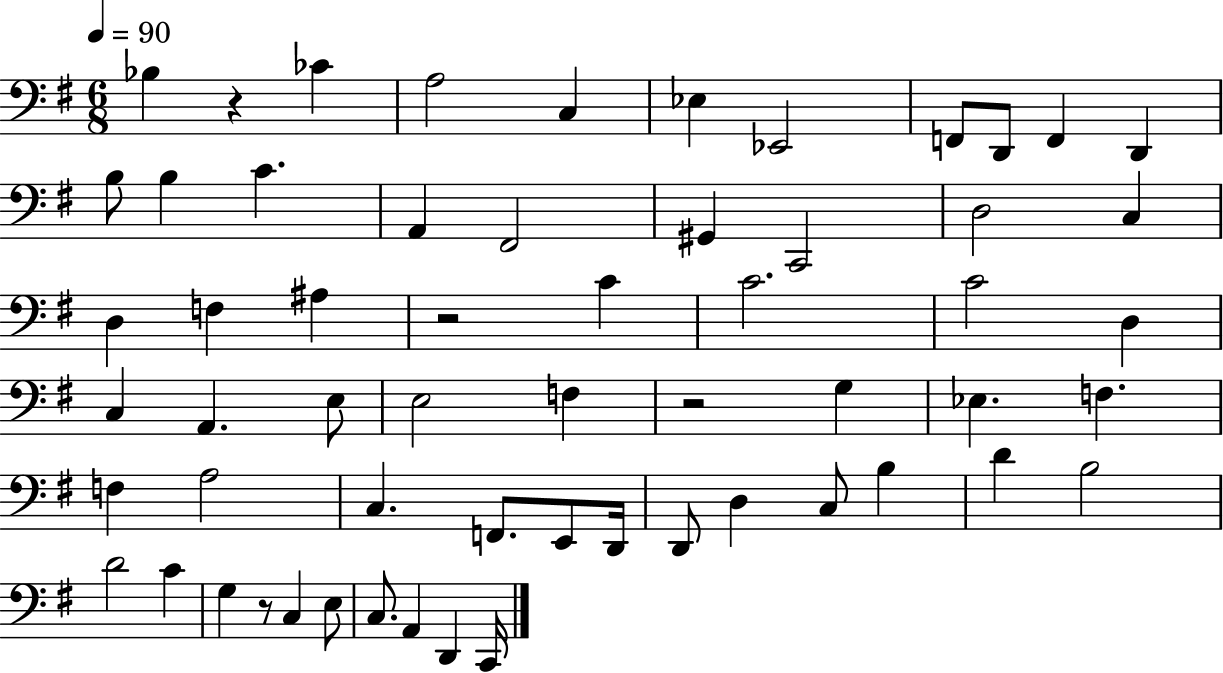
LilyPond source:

{
  \clef bass
  \numericTimeSignature
  \time 6/8
  \key g \major
  \tempo 4 = 90
  bes4 r4 ces'4 | a2 c4 | ees4 ees,2 | f,8 d,8 f,4 d,4 | \break b8 b4 c'4. | a,4 fis,2 | gis,4 c,2 | d2 c4 | \break d4 f4 ais4 | r2 c'4 | c'2. | c'2 d4 | \break c4 a,4. e8 | e2 f4 | r2 g4 | ees4. f4. | \break f4 a2 | c4. f,8. e,8 d,16 | d,8 d4 c8 b4 | d'4 b2 | \break d'2 c'4 | g4 r8 c4 e8 | c8. a,4 d,4 c,16 | \bar "|."
}